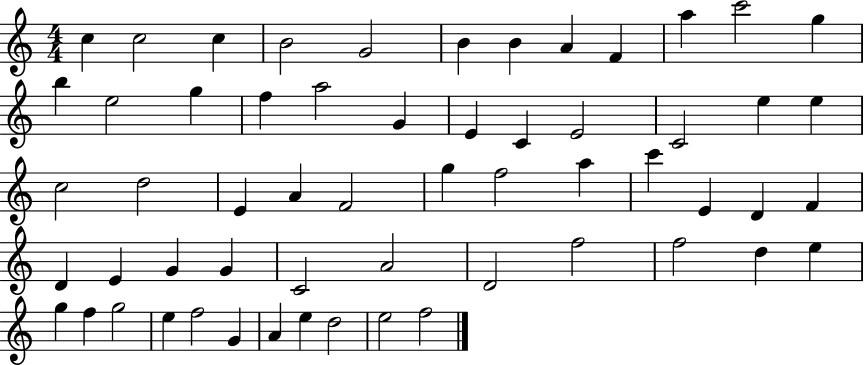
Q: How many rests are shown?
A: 0